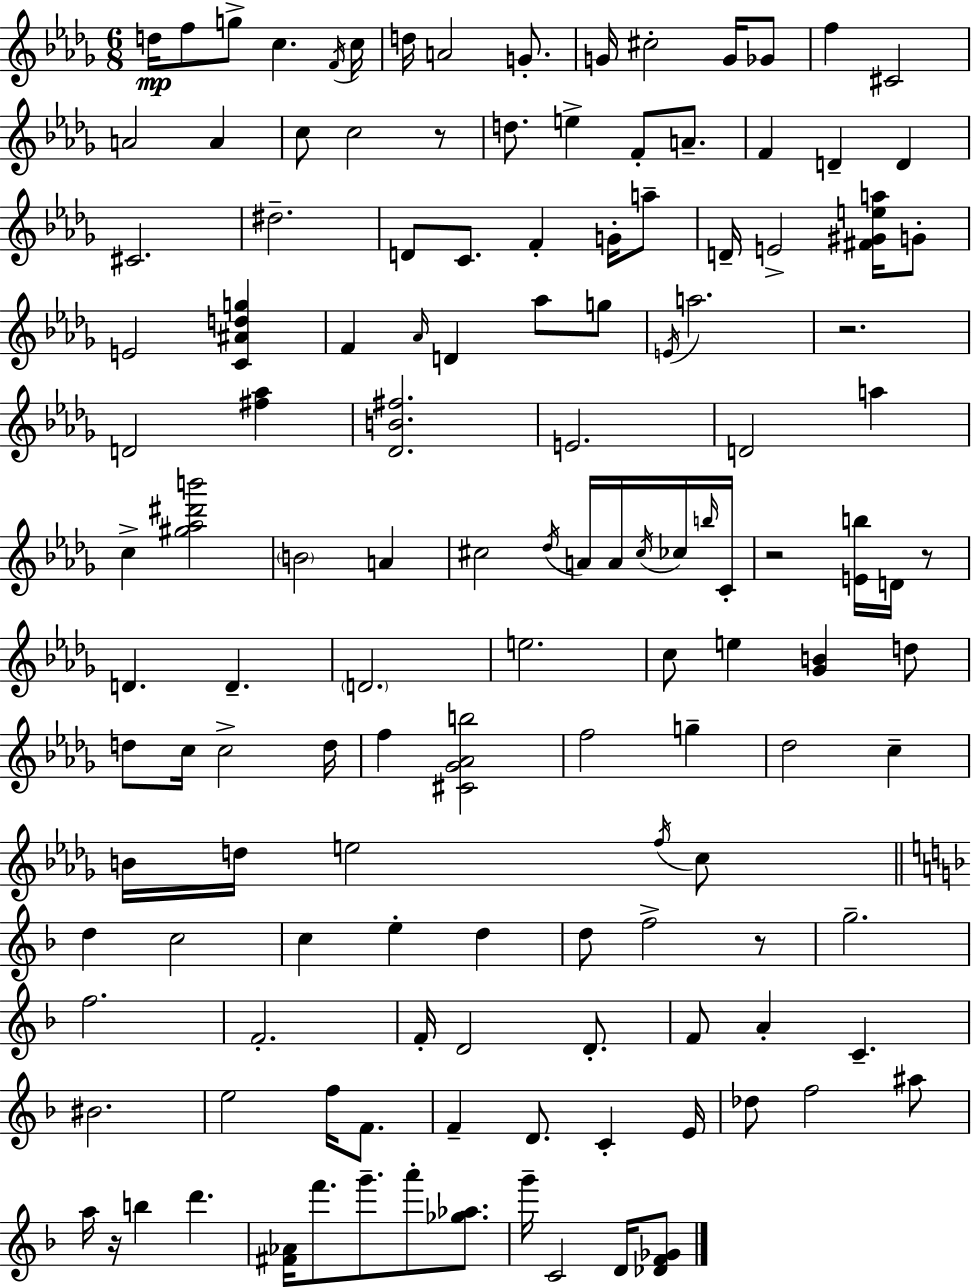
D5/s F5/e G5/e C5/q. {F4/s} C5/s D5/s A4/h G4/e. G4/s C#5/h G4/s Gb4/e F5/q C#4/h A4/h A4/q C5/e C5/h R/e D5/e. E5/q F4/e A4/e. F4/q D4/q D4/q C#4/h. D#5/h. D4/e C4/e. F4/q G4/s A5/e D4/s E4/h [F#4,G#4,E5,A5]/s G4/e E4/h [C4,A#4,D5,G5]/q F4/q {Ab4/s} D4/q Ab5/e G5/e {E4/s} A5/h. R/h. D4/h [F#5,Ab5]/q [Db4,B4,F#5]/h. E4/h. D4/h A5/q C5/q [G#5,Ab5,D#6,B6]/h B4/h A4/q C#5/h {Db5/s} A4/s A4/s {C#5/s} Cb5/s {B5/s} C4/s R/h [E4,B5]/s D4/s R/e D4/q. D4/q. D4/h. E5/h. C5/e E5/q [Gb4,B4]/q D5/e D5/e C5/s C5/h D5/s F5/q [C#4,Gb4,Ab4,B5]/h F5/h G5/q Db5/h C5/q B4/s D5/s E5/h {F5/s} C5/e D5/q C5/h C5/q E5/q D5/q D5/e F5/h R/e G5/h. F5/h. F4/h. F4/s D4/h D4/e. F4/e A4/q C4/q. B#4/h. E5/h F5/s F4/e. F4/q D4/e. C4/q E4/s Db5/e F5/h A#5/e A5/s R/s B5/q D6/q. [F#4,Ab4]/s F6/e. G6/e. A6/e [Gb5,Ab5]/e. G6/s C4/h D4/s [Db4,F4,Gb4]/e